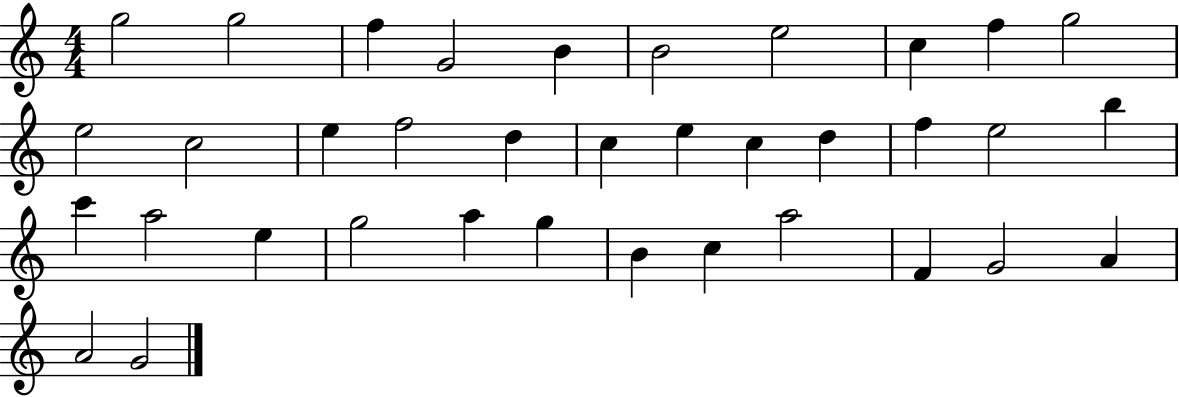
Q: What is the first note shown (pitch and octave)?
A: G5